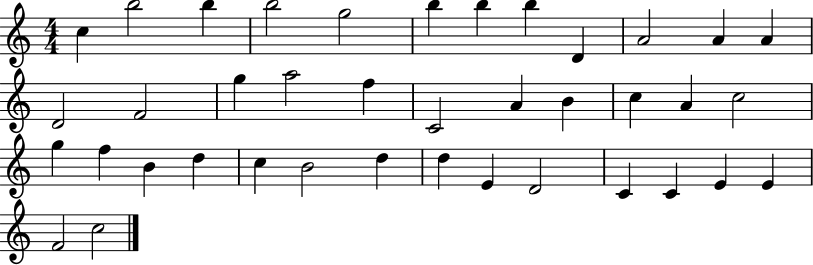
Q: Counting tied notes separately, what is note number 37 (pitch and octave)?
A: E4